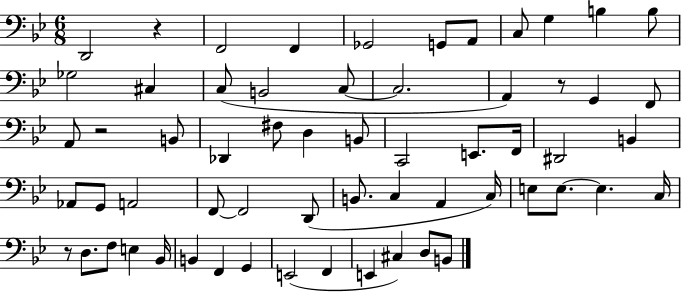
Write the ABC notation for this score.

X:1
T:
M:6/8
L:1/8
K:Bb clef=bass
D,,4 z2 | F,,4 F,,2 | _G,,4 =G,, A,, | C, G,2 =B,2 =B, |
_G,4 ^C,2 | (C, =B,,4 C,- | C,6 | A,,2) z G,,2 F,, |
A,, z4 =B,, | _D,,2 ^F, =D,2 =B,, | C,,4 =E,,3/2 F,,/2 | ^D,,4 =B,,2 |
_A,, G,, =A,,4 | F,,- F,,4 (D,, | =B,,3/2 C,2 A,,2 C,/2) | =E, =E,3/2- =E,3 C,/2 |
z D,3/2 F, =E,2 B,,/2 | =B,,2 F,,2 G,,2 | (=E,,4 F,,2 | =E,,2 ^C,2) D, =B,, |]